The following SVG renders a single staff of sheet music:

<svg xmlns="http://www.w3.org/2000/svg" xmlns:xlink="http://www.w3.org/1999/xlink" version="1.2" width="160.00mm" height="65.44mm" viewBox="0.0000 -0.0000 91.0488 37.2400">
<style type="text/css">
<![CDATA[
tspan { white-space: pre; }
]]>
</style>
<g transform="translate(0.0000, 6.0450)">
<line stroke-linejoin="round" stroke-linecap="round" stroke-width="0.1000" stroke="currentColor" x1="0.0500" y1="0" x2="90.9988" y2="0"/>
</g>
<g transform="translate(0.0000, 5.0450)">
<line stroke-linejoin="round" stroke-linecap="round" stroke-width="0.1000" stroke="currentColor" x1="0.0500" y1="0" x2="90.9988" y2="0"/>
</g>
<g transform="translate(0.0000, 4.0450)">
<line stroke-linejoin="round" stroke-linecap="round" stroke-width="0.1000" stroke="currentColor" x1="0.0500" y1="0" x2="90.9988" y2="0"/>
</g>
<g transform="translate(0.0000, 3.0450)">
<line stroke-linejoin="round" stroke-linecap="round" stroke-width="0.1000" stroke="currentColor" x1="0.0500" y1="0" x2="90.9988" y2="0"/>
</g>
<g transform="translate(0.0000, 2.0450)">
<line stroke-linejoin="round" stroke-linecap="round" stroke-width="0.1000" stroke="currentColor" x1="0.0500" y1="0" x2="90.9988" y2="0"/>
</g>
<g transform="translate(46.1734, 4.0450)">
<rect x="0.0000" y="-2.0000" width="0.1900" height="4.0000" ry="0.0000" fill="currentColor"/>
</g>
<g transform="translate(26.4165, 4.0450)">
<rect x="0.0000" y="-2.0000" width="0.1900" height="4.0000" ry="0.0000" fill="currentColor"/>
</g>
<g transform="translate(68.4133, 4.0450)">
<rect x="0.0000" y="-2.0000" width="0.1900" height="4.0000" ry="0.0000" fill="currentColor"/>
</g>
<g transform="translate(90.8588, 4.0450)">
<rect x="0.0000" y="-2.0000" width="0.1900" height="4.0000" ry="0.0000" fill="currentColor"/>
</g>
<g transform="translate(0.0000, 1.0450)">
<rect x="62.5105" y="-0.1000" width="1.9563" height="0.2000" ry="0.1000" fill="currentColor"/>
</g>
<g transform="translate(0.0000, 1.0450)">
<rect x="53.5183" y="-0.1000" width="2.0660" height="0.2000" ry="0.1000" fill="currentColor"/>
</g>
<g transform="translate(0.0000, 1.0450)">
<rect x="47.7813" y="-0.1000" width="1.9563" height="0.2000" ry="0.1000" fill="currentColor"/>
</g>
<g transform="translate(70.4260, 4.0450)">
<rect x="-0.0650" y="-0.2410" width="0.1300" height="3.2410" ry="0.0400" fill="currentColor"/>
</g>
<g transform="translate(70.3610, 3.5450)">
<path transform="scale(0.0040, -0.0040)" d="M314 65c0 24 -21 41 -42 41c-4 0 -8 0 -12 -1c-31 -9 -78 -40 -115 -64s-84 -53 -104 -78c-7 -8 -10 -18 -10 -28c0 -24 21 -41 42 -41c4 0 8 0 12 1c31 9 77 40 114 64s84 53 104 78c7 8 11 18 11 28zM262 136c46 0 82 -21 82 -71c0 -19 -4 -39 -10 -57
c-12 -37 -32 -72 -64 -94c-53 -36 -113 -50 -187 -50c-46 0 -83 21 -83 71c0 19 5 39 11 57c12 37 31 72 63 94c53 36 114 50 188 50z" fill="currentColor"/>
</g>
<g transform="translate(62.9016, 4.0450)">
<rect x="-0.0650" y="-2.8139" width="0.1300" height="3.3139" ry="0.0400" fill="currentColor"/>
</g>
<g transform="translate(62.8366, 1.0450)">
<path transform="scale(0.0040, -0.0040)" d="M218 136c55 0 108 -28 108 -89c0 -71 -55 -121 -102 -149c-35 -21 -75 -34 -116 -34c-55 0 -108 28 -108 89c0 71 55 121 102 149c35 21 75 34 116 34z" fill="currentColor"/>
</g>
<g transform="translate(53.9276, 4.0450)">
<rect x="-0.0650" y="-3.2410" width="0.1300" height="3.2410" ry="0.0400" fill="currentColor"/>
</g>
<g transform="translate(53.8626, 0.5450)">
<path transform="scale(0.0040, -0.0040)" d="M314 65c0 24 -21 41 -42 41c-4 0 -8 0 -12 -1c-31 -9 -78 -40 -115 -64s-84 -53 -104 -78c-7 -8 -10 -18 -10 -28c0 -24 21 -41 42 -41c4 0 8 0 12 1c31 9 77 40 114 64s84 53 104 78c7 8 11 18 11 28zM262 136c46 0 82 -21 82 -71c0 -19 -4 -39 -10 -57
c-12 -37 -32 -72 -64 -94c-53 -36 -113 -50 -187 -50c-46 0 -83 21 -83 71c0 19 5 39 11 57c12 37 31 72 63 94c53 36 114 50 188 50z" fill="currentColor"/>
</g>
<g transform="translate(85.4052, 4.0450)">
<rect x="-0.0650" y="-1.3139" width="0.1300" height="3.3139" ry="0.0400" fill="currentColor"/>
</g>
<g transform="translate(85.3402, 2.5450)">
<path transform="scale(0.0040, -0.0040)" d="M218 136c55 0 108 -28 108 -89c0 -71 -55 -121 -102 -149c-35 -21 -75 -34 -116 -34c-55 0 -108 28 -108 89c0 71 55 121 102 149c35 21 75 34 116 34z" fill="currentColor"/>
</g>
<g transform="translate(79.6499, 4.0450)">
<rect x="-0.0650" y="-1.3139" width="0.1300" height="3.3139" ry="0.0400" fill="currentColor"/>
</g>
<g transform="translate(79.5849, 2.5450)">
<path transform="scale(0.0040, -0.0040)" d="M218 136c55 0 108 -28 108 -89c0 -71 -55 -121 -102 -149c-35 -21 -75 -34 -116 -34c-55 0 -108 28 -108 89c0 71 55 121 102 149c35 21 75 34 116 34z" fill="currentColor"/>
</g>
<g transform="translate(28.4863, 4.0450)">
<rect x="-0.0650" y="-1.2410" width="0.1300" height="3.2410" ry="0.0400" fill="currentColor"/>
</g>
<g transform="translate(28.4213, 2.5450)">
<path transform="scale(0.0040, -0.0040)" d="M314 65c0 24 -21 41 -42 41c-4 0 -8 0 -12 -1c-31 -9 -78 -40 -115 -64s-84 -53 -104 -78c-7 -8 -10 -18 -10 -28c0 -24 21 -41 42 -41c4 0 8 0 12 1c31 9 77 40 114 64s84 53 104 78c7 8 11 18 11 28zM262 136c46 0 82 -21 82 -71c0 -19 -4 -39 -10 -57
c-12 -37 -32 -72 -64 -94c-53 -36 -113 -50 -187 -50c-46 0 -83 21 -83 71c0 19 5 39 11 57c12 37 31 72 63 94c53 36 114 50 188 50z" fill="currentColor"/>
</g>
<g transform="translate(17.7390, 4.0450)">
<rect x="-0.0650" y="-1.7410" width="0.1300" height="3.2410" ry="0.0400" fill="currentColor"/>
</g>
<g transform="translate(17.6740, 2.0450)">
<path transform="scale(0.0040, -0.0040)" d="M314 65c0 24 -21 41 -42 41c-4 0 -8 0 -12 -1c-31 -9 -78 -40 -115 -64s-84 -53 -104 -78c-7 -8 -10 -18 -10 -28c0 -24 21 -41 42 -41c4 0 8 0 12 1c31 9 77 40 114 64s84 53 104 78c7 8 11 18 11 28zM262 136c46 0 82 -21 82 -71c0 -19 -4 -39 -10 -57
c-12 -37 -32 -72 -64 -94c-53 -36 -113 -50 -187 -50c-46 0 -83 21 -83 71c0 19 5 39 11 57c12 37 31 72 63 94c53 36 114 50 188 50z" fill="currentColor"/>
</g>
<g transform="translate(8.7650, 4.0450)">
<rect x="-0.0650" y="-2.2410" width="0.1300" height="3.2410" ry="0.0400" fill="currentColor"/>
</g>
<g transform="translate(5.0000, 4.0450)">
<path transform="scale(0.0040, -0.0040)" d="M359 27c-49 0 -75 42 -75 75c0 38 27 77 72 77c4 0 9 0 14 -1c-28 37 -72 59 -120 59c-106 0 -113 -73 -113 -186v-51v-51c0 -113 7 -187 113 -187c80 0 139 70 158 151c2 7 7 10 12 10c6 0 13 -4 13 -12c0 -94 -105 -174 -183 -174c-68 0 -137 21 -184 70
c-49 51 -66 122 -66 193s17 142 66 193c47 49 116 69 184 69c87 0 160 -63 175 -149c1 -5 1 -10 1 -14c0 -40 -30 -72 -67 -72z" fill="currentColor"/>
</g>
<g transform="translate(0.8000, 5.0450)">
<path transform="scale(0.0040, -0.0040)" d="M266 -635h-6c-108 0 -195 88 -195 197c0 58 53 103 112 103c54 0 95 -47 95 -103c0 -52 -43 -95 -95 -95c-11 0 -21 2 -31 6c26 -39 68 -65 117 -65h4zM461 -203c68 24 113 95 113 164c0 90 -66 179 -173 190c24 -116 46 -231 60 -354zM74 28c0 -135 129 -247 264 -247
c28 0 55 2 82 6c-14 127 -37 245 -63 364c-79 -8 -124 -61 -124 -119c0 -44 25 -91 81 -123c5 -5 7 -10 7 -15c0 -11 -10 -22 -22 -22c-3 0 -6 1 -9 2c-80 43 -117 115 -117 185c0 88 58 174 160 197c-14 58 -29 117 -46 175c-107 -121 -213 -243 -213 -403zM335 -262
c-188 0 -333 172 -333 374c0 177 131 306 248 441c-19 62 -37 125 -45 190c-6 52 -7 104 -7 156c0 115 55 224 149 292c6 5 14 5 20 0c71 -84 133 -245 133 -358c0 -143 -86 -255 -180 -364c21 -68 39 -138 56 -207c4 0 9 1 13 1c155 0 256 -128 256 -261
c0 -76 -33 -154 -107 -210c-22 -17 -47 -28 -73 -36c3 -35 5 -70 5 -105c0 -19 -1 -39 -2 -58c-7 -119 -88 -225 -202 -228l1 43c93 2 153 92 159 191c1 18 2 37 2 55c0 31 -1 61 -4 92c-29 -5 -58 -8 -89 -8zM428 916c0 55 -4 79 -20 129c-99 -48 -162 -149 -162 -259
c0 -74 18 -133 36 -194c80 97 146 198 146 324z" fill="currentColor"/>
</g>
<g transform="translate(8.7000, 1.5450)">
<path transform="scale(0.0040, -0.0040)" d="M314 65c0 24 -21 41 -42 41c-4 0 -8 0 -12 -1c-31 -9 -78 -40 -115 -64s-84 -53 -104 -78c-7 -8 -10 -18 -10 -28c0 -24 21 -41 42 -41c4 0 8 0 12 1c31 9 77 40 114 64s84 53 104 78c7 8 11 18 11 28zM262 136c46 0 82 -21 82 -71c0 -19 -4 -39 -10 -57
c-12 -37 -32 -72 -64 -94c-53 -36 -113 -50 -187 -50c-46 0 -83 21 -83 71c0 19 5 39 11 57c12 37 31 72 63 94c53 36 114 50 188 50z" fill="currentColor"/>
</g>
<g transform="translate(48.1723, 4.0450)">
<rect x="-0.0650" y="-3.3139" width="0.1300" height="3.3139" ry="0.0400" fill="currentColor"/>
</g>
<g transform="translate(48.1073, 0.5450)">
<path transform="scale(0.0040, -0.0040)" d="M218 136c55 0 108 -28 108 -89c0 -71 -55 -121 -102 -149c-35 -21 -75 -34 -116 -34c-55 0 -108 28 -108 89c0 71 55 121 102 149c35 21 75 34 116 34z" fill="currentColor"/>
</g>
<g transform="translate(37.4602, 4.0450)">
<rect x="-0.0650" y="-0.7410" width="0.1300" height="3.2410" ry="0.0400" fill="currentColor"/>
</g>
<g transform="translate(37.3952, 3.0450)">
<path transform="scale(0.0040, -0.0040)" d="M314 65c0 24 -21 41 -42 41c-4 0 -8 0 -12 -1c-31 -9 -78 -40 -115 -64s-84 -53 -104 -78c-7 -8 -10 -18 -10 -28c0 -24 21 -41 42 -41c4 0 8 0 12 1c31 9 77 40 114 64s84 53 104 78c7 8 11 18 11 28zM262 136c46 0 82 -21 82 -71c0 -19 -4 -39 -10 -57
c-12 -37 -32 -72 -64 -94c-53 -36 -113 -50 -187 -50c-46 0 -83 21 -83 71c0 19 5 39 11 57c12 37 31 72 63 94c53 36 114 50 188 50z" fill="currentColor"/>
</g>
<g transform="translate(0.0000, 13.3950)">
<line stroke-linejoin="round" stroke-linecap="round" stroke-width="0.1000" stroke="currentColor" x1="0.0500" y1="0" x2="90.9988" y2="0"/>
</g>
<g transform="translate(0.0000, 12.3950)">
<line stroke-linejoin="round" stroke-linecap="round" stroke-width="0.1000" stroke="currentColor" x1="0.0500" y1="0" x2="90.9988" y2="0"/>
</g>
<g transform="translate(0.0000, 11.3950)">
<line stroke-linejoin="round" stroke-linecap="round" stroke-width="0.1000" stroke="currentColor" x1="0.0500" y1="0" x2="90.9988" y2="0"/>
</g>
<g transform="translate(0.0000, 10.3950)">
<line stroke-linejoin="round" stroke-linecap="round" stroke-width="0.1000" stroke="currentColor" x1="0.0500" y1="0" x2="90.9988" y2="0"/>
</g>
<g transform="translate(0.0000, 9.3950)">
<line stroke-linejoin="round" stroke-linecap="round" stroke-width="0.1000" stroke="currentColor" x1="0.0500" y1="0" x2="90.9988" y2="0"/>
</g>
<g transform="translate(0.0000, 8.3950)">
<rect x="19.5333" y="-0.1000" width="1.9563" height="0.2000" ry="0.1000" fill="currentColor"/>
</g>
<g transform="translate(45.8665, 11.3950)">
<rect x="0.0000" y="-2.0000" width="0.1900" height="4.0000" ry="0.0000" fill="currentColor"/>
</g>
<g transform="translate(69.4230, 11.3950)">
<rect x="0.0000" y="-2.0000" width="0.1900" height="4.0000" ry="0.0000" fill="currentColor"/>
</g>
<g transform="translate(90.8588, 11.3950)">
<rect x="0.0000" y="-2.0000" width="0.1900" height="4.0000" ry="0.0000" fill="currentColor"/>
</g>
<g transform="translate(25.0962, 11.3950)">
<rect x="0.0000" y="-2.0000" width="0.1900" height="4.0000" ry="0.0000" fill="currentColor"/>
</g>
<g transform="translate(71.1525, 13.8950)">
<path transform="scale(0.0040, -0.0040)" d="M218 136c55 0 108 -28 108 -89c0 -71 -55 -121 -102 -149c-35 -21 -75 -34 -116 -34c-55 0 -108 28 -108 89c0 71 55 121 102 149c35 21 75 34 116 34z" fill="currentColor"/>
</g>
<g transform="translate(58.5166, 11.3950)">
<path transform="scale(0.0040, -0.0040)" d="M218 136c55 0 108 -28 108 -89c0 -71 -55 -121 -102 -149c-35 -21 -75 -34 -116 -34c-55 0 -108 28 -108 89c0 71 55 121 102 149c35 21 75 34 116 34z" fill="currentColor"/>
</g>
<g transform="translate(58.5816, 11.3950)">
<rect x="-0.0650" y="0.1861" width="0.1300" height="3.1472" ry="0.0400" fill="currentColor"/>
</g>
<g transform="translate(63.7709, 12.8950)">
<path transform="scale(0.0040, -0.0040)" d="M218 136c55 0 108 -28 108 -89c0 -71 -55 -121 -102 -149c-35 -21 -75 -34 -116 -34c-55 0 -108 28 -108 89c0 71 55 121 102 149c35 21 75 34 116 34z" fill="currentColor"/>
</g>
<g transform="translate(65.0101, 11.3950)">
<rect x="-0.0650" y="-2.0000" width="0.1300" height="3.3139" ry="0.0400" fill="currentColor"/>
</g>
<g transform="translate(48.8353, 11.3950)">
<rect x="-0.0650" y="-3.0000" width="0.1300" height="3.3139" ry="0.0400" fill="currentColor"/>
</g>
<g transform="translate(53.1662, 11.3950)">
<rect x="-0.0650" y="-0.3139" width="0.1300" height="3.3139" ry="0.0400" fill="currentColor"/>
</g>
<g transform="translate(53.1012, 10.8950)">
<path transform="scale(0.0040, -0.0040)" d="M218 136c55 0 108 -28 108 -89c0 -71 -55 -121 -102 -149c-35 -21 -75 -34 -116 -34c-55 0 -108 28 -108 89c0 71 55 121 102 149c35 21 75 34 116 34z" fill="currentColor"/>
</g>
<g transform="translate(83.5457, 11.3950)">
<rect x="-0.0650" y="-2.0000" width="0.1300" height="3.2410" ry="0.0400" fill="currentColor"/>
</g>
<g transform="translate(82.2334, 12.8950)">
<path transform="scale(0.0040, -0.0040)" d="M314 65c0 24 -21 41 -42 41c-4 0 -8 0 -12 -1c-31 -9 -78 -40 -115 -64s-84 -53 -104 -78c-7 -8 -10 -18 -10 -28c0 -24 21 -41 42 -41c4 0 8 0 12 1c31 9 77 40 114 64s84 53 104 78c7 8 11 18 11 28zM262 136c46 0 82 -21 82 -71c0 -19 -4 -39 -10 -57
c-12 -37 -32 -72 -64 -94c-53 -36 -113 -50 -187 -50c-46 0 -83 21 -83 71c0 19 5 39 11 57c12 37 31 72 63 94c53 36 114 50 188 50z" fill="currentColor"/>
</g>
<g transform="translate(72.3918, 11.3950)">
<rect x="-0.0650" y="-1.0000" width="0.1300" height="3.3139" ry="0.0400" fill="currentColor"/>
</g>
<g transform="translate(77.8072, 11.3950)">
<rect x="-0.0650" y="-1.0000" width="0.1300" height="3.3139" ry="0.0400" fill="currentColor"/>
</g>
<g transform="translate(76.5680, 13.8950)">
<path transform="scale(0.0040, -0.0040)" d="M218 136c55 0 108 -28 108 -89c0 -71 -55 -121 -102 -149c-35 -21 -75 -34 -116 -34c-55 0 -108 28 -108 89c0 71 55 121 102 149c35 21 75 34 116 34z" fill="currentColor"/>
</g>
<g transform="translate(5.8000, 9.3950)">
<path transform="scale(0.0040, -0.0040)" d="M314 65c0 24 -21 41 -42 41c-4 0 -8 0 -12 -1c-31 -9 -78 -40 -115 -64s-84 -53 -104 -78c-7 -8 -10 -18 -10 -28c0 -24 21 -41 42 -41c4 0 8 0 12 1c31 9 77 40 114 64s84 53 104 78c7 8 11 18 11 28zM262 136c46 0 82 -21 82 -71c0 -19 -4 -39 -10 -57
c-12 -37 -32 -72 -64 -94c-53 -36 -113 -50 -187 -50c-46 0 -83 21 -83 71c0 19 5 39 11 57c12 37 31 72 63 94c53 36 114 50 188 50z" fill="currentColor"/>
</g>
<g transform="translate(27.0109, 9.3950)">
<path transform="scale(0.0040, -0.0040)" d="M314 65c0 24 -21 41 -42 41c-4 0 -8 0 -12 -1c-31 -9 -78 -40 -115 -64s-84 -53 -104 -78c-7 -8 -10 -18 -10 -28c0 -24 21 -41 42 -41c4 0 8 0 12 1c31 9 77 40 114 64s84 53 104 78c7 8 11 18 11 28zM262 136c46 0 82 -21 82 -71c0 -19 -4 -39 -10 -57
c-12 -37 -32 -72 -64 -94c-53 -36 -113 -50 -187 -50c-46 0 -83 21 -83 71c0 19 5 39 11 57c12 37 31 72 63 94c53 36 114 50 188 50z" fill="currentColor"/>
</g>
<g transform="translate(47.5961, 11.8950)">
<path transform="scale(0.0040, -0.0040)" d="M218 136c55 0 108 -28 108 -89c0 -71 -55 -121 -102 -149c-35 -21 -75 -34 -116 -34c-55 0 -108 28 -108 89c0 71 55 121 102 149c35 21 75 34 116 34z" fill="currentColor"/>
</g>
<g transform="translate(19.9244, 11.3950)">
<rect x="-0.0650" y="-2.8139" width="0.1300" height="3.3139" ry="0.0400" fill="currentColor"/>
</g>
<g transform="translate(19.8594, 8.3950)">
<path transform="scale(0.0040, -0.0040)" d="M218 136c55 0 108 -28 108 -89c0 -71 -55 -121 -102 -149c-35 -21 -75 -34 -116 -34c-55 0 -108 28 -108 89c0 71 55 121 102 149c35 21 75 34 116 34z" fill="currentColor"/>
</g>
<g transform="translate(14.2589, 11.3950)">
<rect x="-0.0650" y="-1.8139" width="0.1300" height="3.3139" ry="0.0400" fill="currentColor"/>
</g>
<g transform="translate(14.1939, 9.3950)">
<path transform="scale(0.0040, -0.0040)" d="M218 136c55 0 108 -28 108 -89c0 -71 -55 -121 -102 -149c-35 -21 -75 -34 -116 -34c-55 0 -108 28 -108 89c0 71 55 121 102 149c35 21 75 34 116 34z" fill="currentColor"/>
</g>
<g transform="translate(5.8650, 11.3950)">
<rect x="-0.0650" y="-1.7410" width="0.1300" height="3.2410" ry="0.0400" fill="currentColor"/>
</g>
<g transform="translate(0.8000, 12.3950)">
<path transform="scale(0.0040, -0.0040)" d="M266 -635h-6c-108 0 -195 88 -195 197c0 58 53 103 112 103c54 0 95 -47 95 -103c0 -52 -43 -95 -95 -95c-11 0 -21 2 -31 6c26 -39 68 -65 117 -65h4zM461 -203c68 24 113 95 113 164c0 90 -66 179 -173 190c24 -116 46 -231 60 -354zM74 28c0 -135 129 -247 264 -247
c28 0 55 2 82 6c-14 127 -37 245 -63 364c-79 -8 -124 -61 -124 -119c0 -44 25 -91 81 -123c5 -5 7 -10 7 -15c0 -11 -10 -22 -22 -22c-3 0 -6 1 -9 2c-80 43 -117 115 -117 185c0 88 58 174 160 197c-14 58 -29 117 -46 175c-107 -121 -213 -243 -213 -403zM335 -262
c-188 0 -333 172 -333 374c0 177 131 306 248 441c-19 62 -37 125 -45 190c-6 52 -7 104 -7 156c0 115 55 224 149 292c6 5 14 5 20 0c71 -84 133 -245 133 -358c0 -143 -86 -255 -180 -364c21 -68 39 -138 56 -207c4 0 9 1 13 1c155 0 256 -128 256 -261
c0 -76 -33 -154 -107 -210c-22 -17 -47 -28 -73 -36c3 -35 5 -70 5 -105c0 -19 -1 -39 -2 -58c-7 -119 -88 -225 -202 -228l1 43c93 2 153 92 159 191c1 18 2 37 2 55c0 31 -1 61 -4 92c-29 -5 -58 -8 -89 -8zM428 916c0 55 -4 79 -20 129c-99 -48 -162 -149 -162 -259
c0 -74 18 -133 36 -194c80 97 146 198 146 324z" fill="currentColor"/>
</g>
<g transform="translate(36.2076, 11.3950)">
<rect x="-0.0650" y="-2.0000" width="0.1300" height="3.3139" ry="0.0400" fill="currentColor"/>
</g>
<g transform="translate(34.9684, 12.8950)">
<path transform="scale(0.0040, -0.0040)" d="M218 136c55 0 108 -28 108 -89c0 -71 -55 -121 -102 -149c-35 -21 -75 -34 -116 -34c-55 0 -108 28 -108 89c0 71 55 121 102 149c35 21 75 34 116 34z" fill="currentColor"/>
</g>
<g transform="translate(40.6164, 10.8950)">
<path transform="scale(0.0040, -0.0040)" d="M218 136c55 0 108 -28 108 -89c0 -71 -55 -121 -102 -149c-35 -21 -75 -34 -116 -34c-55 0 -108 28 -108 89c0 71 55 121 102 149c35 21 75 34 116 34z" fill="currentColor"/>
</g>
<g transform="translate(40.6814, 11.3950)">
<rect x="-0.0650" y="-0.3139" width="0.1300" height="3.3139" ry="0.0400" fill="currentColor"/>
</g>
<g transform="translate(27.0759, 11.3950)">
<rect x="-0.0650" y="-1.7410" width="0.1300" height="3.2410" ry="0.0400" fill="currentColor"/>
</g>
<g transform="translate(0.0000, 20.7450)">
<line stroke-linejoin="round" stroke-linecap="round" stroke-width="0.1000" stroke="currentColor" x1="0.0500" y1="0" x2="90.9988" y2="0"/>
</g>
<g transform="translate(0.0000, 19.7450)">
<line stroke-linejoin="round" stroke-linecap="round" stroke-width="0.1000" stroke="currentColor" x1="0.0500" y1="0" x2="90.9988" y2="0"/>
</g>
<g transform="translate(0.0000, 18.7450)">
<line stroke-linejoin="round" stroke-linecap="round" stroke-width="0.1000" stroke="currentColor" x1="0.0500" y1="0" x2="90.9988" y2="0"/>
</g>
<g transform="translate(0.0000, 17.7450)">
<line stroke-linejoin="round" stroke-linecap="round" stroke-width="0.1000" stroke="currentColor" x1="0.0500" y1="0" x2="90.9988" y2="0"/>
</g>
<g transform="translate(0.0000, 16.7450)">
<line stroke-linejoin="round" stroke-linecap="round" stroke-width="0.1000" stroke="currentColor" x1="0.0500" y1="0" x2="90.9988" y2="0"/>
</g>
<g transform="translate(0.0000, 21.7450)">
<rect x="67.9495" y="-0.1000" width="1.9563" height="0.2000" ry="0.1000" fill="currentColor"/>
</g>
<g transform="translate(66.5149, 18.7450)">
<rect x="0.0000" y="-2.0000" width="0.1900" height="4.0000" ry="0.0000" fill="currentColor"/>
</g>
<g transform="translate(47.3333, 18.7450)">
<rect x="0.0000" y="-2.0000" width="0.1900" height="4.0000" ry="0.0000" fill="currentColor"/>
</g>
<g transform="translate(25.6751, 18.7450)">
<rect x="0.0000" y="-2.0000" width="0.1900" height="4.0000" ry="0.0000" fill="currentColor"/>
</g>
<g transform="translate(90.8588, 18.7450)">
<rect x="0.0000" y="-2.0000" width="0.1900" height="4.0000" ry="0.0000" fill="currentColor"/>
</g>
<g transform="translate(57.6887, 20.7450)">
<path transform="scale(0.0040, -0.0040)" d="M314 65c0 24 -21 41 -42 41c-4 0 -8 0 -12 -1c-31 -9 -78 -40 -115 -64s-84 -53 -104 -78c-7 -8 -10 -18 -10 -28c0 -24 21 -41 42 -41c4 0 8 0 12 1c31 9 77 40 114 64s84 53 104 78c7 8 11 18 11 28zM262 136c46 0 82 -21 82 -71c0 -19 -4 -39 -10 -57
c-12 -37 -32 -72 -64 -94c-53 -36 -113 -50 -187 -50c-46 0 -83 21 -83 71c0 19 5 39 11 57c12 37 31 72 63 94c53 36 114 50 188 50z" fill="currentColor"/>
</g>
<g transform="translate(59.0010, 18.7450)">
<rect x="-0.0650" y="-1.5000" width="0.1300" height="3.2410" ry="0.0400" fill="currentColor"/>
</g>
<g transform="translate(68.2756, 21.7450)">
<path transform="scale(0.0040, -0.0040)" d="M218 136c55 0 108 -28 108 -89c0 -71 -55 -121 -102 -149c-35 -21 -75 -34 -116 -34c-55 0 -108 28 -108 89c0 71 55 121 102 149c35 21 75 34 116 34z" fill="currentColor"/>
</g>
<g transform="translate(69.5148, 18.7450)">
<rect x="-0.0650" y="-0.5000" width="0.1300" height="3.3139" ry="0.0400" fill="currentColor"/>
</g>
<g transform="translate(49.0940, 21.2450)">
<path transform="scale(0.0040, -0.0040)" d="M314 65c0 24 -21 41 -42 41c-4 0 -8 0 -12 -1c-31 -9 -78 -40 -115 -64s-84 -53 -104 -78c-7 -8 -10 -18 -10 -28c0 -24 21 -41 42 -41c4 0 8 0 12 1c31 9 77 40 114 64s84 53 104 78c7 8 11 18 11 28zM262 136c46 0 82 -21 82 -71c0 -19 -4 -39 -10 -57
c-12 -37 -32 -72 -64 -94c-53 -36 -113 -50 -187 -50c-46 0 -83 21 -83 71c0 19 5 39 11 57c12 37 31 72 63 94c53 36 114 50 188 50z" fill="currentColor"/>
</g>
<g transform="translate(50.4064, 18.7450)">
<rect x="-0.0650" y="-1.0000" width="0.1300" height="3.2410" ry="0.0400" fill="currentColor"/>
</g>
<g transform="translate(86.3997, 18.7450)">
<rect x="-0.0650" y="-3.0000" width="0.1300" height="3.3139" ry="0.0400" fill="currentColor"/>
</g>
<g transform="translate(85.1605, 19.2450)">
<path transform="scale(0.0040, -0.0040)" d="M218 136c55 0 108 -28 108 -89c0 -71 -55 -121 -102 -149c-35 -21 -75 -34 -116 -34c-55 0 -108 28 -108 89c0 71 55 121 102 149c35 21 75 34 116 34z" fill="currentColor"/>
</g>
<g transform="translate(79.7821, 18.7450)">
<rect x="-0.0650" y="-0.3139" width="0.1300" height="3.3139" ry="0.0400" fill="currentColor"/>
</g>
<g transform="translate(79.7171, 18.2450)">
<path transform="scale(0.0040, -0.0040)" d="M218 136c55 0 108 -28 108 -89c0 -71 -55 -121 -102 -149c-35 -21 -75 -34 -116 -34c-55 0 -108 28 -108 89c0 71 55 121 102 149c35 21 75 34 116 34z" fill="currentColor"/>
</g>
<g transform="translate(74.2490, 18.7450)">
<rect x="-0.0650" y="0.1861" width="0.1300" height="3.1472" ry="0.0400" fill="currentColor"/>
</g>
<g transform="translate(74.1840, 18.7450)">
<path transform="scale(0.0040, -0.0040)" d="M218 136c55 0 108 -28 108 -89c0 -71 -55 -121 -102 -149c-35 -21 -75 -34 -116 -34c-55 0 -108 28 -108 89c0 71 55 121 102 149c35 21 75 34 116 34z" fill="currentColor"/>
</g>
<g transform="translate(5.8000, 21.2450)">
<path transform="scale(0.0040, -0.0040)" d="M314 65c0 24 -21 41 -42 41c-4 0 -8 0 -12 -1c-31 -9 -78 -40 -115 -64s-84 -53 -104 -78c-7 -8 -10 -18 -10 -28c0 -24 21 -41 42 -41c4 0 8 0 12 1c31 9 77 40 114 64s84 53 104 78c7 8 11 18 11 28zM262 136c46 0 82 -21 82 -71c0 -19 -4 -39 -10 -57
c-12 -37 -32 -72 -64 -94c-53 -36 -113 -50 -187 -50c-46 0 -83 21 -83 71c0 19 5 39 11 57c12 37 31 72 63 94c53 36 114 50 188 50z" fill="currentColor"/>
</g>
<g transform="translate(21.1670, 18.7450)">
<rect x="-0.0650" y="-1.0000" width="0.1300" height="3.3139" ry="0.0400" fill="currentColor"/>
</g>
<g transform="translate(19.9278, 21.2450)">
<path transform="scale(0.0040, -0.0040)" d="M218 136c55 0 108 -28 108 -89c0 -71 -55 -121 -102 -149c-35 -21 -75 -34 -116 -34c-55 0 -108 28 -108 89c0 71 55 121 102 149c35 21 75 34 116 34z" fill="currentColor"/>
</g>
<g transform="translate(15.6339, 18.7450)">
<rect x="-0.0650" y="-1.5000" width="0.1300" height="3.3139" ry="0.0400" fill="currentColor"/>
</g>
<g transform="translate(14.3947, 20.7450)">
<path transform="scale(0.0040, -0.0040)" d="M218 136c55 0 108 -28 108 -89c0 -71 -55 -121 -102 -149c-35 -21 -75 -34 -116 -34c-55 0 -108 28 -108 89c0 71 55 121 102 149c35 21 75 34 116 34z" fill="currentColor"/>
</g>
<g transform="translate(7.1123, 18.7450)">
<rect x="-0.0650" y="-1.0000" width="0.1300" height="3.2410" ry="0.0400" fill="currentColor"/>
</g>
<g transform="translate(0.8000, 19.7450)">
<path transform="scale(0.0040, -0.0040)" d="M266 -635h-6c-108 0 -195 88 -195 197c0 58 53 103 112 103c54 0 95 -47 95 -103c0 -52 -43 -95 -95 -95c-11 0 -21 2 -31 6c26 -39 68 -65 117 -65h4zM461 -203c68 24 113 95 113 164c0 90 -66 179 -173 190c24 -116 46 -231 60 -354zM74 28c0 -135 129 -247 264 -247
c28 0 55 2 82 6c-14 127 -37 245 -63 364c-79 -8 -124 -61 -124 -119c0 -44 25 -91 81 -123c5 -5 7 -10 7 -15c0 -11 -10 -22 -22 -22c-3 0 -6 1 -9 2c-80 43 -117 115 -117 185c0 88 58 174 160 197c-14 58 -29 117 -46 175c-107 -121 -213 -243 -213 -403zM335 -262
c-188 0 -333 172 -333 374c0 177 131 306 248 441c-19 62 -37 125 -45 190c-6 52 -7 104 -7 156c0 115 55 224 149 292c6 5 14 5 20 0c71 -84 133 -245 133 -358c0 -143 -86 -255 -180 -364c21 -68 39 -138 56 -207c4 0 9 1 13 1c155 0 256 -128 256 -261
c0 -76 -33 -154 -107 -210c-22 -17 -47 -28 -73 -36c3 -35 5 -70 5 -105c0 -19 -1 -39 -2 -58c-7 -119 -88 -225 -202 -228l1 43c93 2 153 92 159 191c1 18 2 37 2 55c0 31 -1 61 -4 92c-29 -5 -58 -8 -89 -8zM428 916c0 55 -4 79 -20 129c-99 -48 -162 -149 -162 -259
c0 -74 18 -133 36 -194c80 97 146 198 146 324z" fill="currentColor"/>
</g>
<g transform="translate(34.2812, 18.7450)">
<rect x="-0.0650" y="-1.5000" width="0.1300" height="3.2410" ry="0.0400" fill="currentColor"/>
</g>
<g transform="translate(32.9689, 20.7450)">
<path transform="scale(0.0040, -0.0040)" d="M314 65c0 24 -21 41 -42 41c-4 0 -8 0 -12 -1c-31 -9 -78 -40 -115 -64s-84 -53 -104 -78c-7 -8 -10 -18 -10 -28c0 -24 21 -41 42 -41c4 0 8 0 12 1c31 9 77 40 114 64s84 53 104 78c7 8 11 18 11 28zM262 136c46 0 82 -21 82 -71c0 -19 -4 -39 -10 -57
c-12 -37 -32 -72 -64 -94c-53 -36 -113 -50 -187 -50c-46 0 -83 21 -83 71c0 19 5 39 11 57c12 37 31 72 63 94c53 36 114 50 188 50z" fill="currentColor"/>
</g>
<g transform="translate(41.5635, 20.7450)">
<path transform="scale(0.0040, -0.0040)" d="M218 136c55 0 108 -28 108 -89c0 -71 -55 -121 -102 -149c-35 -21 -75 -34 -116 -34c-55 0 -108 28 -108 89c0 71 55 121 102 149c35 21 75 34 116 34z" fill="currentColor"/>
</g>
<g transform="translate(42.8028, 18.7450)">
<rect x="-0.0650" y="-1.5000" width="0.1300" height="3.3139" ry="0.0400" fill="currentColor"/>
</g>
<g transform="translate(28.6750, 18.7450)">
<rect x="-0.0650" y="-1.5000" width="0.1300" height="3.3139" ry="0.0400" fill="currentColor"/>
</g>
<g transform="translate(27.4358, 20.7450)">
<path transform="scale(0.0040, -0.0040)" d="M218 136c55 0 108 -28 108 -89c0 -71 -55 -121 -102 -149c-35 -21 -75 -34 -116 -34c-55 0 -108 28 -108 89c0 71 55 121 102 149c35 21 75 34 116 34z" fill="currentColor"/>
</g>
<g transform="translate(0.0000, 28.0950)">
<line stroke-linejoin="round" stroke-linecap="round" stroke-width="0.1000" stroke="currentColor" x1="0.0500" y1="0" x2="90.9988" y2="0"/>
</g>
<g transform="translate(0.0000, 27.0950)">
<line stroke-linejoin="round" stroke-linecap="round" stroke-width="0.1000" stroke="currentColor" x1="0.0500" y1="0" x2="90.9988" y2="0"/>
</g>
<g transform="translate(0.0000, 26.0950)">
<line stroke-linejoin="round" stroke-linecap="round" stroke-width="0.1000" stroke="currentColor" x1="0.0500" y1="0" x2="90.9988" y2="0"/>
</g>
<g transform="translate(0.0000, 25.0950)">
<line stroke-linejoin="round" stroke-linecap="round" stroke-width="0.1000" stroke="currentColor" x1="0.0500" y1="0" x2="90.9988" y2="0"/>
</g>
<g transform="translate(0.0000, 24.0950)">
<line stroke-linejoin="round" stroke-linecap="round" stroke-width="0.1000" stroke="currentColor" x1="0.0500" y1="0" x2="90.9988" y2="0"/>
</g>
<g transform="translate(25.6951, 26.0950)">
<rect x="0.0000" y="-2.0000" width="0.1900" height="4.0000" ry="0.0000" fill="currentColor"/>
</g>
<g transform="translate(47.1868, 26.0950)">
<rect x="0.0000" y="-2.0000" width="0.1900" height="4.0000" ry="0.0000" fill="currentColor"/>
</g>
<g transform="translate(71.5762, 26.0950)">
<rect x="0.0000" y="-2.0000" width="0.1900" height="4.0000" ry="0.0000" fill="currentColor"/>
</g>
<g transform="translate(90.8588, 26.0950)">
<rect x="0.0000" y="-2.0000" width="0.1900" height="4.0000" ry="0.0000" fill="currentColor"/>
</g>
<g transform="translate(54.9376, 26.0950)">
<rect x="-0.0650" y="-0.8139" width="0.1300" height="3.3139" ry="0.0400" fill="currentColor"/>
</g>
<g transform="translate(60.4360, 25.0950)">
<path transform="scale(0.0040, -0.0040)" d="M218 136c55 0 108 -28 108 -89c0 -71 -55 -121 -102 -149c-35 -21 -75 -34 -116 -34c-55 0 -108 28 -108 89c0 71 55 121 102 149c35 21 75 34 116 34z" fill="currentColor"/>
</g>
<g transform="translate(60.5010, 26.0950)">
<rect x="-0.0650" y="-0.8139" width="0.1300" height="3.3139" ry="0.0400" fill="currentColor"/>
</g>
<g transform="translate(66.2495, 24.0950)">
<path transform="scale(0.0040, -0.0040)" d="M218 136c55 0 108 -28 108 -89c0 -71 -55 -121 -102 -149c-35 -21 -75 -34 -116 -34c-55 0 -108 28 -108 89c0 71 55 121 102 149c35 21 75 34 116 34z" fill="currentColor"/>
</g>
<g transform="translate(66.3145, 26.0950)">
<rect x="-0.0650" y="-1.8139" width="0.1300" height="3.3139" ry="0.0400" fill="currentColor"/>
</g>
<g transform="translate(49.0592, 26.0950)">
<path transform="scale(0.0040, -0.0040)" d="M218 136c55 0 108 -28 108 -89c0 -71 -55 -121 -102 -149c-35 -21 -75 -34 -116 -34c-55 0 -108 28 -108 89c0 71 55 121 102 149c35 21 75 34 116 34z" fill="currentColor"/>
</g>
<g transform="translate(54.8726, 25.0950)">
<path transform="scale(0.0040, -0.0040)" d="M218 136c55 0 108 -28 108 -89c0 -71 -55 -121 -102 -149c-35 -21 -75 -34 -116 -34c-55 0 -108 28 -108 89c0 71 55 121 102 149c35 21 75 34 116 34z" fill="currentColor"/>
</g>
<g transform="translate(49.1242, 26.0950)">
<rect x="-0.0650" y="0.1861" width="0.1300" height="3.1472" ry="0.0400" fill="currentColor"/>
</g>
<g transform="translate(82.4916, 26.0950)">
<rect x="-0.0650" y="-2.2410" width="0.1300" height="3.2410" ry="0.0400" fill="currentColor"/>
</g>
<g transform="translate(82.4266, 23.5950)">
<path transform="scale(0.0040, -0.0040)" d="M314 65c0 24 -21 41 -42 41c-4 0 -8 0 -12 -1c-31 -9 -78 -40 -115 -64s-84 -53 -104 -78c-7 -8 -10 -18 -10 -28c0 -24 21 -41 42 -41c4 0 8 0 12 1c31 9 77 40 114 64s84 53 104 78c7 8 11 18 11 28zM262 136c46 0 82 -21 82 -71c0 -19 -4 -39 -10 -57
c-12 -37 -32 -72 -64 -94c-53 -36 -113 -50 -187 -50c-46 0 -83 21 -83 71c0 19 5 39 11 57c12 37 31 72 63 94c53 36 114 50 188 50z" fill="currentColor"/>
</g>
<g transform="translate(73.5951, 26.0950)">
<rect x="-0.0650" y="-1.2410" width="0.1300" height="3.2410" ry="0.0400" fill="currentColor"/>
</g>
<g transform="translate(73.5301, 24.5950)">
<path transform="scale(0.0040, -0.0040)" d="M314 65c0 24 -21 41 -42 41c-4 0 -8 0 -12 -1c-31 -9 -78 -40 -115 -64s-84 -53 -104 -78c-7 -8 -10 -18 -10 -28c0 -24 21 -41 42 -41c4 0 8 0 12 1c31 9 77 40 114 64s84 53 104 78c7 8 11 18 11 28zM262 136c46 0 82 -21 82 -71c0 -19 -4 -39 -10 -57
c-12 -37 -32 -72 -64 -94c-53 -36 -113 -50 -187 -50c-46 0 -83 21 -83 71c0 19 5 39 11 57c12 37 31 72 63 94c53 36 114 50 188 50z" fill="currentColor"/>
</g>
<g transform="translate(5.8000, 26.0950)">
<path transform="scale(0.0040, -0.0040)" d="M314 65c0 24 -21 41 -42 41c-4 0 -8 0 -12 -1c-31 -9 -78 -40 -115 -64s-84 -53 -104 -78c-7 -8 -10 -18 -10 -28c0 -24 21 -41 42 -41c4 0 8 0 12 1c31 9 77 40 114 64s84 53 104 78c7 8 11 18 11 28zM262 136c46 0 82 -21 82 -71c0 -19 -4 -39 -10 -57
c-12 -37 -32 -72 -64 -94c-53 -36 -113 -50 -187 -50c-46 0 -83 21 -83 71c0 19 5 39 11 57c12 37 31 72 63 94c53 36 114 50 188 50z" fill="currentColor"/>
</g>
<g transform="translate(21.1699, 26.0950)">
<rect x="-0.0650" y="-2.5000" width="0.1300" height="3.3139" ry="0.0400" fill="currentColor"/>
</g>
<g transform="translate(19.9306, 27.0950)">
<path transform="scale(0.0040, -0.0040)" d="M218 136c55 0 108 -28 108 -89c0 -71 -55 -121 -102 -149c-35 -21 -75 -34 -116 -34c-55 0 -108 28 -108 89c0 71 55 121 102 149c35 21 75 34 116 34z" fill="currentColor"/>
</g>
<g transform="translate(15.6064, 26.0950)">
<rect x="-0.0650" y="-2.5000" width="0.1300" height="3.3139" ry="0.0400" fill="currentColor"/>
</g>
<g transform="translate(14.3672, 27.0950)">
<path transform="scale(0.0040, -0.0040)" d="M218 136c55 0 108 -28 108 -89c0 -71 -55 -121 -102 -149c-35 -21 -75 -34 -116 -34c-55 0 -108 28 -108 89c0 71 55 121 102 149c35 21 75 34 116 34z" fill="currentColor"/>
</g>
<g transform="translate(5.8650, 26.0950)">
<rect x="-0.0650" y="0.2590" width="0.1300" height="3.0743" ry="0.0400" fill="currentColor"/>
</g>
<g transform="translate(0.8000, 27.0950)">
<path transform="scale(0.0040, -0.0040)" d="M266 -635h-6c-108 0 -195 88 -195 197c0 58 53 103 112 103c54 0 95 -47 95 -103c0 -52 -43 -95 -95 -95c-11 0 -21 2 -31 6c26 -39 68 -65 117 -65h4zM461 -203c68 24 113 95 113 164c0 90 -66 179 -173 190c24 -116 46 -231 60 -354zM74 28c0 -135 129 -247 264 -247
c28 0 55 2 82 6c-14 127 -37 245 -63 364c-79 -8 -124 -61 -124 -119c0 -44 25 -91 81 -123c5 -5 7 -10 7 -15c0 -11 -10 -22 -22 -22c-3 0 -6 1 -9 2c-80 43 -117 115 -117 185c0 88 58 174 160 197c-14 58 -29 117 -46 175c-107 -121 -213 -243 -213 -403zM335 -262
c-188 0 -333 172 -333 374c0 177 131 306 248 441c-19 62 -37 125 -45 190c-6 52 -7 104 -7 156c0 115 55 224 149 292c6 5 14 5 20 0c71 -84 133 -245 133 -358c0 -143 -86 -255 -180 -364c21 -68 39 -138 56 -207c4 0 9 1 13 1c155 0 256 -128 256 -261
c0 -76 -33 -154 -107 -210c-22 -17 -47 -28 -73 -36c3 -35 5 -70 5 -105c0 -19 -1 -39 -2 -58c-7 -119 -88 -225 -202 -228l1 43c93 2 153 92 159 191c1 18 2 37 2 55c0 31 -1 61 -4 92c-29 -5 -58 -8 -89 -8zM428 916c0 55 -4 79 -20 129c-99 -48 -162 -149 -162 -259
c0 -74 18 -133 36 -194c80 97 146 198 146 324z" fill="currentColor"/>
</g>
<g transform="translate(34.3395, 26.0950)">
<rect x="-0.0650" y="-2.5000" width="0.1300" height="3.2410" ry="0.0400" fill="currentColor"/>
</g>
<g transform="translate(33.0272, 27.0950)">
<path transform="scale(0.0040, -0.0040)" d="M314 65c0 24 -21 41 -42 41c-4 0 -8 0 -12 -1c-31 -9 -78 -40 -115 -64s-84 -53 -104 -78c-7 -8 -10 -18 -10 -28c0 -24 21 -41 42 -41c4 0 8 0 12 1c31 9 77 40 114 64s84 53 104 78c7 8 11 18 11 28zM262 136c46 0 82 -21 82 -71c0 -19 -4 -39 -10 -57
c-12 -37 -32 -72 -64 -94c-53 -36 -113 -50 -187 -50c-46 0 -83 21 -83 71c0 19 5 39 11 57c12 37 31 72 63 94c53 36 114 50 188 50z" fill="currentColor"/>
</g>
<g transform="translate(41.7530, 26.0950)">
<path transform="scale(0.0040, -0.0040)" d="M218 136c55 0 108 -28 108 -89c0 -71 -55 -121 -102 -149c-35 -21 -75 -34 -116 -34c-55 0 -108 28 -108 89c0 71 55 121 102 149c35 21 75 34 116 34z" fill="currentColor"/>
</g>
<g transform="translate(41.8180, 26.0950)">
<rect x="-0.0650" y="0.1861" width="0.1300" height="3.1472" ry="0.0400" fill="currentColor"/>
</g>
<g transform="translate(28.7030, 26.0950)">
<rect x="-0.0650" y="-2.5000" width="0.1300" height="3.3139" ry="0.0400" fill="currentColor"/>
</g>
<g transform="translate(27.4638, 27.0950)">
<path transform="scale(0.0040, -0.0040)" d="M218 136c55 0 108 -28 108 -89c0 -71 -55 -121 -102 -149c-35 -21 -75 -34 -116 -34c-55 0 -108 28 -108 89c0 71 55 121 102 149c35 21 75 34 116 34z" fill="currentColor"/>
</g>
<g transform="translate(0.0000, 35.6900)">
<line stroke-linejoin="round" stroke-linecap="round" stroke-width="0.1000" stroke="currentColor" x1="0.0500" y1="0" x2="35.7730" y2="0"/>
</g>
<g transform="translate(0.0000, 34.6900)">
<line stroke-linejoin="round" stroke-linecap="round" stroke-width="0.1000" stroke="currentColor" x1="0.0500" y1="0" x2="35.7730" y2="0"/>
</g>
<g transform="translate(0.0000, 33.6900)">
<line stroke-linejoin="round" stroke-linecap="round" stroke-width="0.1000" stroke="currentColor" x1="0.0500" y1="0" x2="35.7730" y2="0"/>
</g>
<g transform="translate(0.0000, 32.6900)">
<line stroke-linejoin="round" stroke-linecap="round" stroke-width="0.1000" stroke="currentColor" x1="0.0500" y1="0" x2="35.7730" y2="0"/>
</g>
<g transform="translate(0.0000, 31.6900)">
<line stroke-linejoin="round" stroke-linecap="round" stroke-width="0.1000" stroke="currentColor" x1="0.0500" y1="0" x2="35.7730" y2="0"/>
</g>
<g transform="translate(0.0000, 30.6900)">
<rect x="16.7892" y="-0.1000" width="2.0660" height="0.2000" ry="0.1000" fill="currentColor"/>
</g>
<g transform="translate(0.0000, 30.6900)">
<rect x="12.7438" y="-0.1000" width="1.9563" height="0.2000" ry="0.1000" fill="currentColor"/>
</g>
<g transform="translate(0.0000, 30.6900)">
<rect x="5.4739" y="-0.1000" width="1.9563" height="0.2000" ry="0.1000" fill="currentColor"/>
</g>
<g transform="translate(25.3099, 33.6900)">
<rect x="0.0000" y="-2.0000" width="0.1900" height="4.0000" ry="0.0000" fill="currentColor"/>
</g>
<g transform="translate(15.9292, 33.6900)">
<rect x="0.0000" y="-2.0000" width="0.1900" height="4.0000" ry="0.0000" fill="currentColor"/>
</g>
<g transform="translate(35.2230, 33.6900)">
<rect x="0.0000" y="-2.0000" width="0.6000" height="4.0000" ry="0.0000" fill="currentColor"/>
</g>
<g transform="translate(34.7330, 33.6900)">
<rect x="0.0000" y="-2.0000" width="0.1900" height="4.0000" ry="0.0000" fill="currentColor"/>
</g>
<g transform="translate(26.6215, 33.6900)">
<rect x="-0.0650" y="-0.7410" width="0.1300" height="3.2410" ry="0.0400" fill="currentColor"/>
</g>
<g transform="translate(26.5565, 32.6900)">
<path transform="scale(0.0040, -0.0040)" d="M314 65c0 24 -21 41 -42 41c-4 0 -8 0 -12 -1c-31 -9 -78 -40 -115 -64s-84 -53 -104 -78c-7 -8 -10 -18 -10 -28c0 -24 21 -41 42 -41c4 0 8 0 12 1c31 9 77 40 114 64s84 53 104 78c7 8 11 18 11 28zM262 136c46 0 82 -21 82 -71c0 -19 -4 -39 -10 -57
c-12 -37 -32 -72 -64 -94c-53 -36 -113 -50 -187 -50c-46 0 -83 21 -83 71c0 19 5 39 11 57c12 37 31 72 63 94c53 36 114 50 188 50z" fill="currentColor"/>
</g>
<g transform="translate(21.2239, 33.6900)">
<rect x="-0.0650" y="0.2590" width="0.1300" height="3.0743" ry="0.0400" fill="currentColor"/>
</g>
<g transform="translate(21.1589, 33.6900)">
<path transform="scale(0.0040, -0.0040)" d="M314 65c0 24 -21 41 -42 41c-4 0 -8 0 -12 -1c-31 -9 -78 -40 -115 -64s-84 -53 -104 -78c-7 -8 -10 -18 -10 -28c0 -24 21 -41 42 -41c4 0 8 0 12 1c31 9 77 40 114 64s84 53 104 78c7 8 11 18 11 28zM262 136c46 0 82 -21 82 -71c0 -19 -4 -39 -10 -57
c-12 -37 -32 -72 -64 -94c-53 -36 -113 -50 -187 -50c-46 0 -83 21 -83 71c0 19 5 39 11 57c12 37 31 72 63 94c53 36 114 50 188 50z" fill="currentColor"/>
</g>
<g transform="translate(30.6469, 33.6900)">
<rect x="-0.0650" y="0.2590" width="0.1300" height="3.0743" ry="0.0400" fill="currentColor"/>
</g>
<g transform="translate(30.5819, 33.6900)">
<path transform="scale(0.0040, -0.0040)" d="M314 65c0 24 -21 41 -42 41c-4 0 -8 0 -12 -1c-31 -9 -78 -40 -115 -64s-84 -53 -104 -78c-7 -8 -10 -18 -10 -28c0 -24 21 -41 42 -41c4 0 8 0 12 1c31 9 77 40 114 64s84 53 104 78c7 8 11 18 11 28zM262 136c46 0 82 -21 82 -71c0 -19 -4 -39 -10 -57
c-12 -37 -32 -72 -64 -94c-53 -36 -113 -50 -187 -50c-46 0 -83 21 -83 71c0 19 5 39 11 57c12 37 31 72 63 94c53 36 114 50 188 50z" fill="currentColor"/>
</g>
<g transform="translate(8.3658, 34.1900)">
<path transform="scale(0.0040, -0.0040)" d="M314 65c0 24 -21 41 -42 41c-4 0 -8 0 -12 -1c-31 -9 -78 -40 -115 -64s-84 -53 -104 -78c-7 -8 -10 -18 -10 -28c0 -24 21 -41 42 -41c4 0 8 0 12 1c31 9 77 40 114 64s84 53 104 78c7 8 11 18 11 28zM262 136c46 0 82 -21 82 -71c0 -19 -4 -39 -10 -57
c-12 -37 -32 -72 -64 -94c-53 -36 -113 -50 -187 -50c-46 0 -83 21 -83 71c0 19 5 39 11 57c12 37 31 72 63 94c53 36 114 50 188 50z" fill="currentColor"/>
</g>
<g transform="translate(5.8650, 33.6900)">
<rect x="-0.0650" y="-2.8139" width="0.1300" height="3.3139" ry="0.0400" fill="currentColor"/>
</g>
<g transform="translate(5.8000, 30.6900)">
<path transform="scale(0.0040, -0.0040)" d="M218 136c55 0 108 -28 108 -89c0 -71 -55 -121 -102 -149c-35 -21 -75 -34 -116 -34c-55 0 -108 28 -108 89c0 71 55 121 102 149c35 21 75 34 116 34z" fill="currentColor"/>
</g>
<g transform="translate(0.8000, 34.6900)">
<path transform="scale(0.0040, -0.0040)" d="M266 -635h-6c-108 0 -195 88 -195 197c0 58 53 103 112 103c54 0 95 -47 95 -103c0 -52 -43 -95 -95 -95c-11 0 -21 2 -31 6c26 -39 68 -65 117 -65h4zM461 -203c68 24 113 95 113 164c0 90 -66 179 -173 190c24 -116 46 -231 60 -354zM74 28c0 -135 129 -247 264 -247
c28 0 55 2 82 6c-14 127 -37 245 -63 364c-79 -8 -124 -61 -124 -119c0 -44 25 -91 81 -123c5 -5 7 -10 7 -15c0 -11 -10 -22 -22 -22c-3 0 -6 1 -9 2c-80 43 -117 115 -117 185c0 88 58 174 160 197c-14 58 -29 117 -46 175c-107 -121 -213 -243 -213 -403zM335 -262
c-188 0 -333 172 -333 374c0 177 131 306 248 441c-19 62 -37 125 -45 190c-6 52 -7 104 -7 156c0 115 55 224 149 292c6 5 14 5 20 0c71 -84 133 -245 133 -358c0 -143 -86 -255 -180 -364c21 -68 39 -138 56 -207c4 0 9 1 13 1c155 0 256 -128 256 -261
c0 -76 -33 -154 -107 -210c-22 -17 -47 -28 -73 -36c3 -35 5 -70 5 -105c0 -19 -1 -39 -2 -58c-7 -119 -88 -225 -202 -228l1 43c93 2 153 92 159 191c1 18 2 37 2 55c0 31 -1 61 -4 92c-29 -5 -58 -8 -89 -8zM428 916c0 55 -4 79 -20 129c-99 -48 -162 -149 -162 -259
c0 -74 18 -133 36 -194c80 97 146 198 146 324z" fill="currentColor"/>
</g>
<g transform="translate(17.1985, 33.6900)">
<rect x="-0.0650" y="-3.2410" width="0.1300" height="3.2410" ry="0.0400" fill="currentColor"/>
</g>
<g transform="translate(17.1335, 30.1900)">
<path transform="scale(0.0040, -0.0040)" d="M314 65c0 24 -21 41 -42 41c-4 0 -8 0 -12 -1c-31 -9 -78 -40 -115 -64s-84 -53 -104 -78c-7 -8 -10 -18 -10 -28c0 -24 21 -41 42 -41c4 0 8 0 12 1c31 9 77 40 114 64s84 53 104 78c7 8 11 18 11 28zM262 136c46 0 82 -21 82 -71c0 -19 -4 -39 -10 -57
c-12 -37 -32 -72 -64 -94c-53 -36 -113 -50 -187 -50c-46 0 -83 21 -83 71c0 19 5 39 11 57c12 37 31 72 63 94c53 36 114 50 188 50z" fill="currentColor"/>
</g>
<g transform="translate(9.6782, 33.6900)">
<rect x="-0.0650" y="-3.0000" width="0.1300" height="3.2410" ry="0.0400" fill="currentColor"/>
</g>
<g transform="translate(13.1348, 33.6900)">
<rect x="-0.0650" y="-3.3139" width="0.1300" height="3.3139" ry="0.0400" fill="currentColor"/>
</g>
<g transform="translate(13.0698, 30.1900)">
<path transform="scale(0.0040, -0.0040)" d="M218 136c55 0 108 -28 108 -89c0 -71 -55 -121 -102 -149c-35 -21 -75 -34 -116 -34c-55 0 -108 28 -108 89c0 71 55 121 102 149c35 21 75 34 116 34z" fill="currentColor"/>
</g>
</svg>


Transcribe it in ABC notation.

X:1
T:
M:C
L:1/8
K:C
g4 f4 | e4 d4 | b2 b4 a2 | c4 e2 e2 |
f4 f2 a2 | f4 F2 c2 | A2 c2 B2 F2 | D2 D2 F4 |
D4 E2 D2 | E2 E4 E2 | D4 E4 | C2 B2 c2 A2 |
B4 G2 G2 | G2 G4 B2 | B2 d2 d2 f2 | e4 g4 |
a2 A4 b2 | b4 B4 | d4 B4 |]